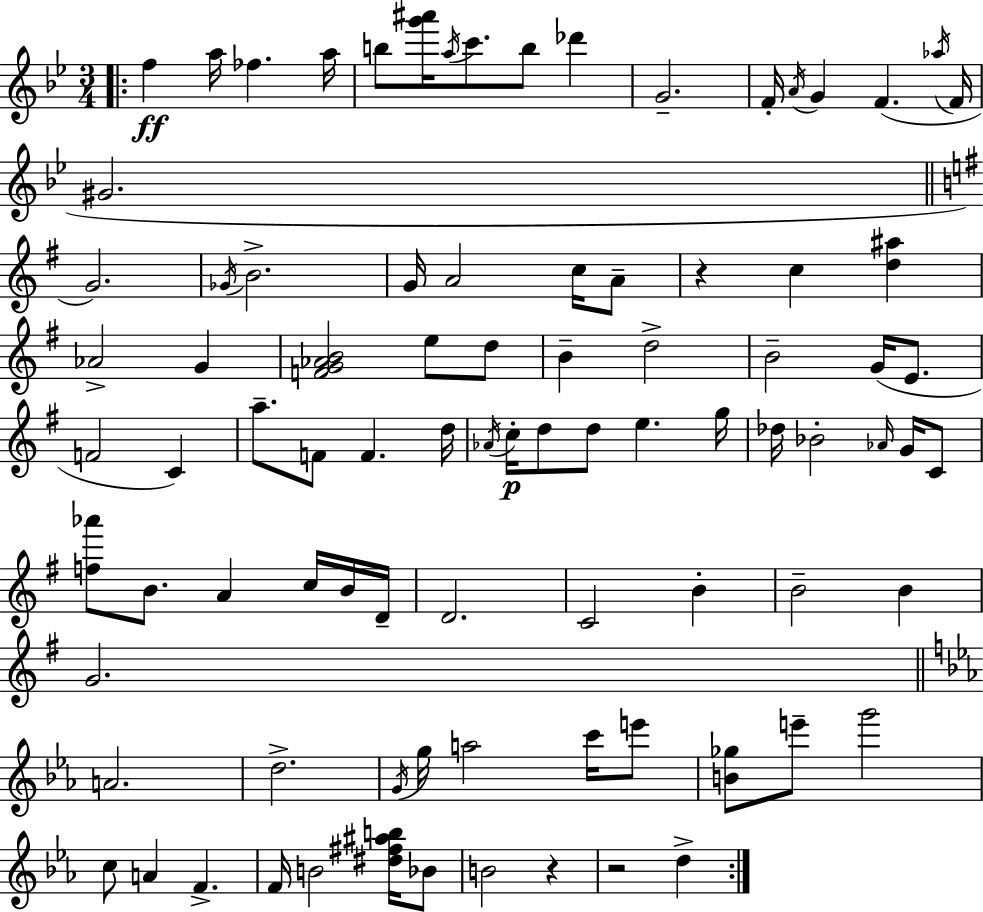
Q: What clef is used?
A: treble